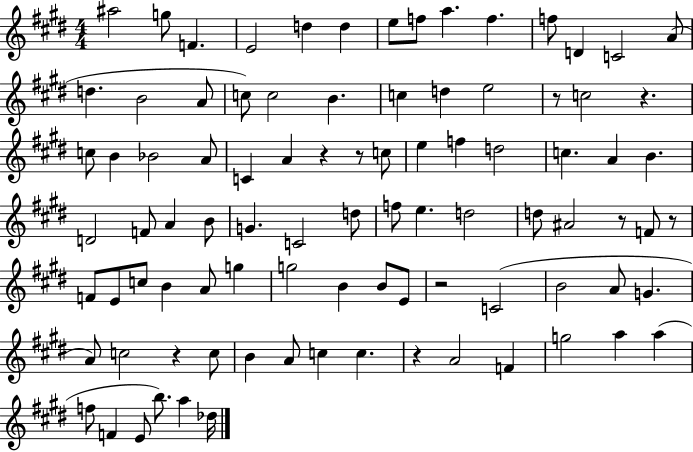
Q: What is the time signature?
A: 4/4